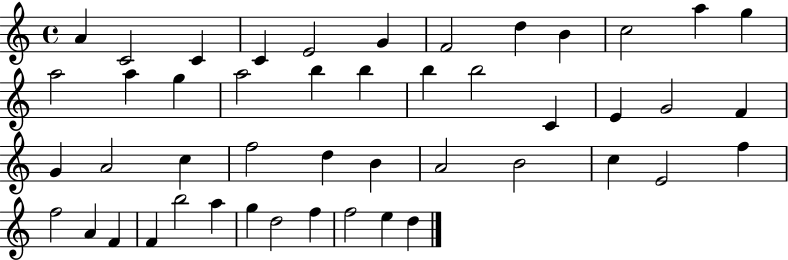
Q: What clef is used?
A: treble